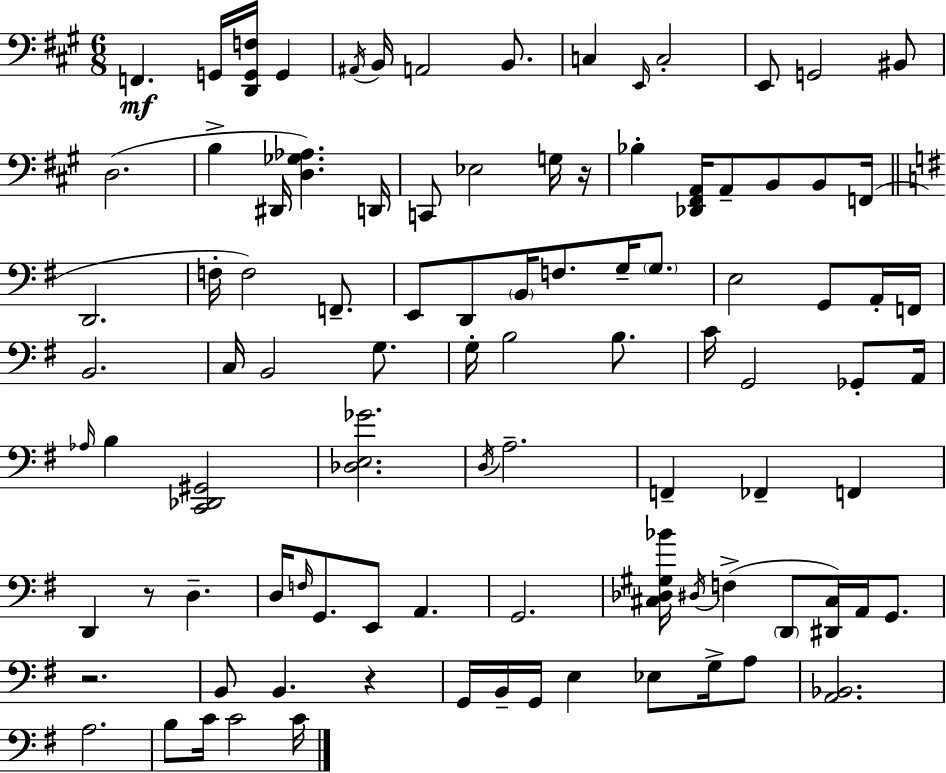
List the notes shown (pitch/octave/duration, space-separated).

F2/q. G2/s [D2,G2,F3]/s G2/q {A#2/s} B2/s A2/h B2/e. C3/q {E2/s} C3/h E2/e G2/h B#2/e D3/h. B3/q D#2/s [D3,Gb3,Ab3]/q. D2/s C2/e Eb3/h G3/s R/s Bb3/q [Db2,F#2,A2]/s A2/e B2/e B2/e F2/s D2/h. F3/s F3/h F2/e. E2/e D2/e B2/s F3/e. G3/s G3/e. E3/h G2/e A2/s F2/s B2/h. C3/s B2/h G3/e. G3/s B3/h B3/e. C4/s G2/h Gb2/e A2/s {Ab3/s} B3/q [C2,Db2,G#2]/h [Db3,E3,Gb4]/h. {D3/s} A3/h. F2/q Fb2/q F2/q D2/q R/e D3/q. D3/s {F3/s} G2/e. E2/e A2/q. G2/h. [C#3,Db3,G#3,Bb4]/s {D#3/s} F3/q D2/e [D#2,C#3]/s A2/s G2/e. R/h. B2/e B2/q. R/q G2/s B2/s G2/s E3/q Eb3/e G3/s A3/e [A2,Bb2]/h. A3/h. B3/e C4/s C4/h C4/s